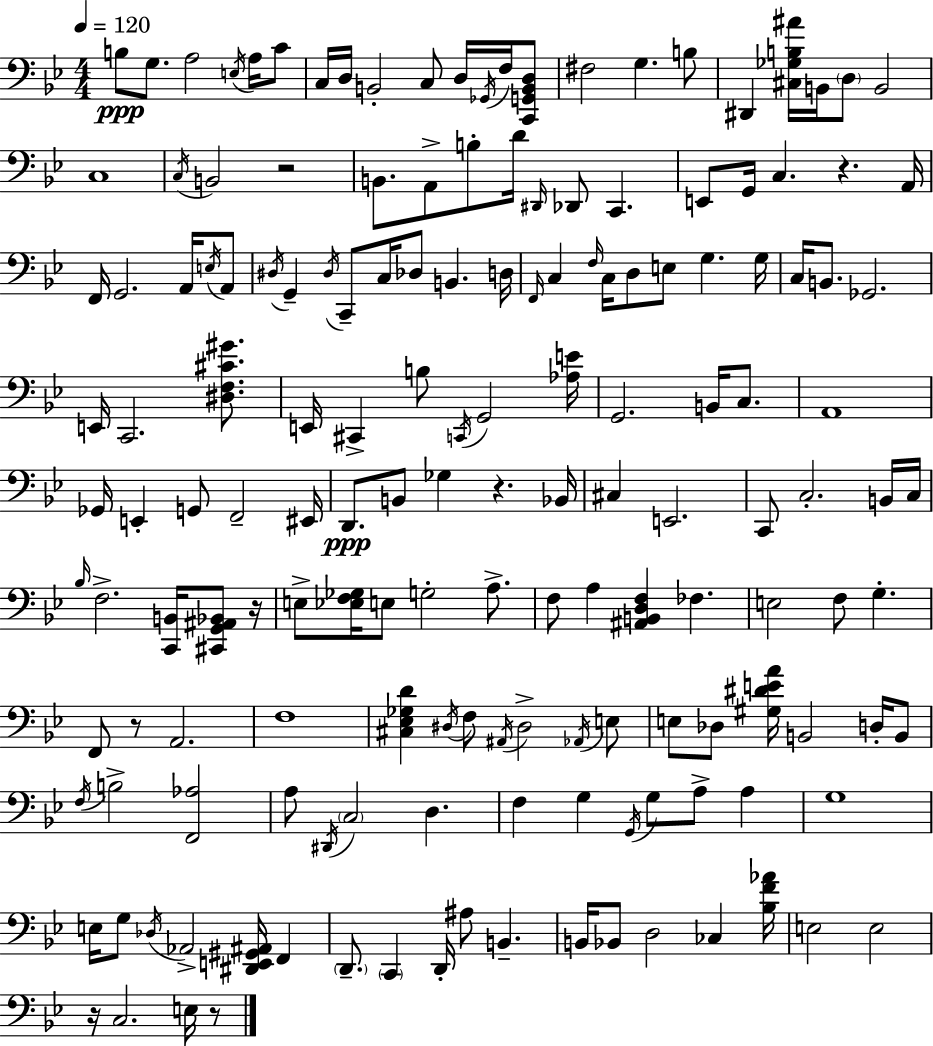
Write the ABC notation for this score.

X:1
T:
M:4/4
L:1/8
Q:1/4=120
K:Gm clef=bass
!ppp!=B, G,3/2 A,4 {/=E,/2} A,/2 C | C,/2 D,/2 .=B,,4 C, D,/2 {/_G,,/2} F,/2 [C,,=G,,=B,,D,] | ^F,4 G,3 =B, | ^D,,2 [^C,_G,=B,^A]/2 =B,,/2 =D, =B,,4 |
C,8 | {/C,/2} =B,,4 z4 | =B,,3/2 !accent!A,, .=B, D/2 {^D,,/2} _D,, C,,3 | =E,, G,,/2 C,3 z3 A,,/2 |
F,,/2 G,,6 A,,/2 {/=E,/2} A,, | {/^D,/2} !tenuto!G,,2 {/^D,/2} !tenuto!C,, C,/2 _D, =B,,3 =D,/2 | {F,,/2} C,2 {F,/2} C,/2 D, =E, G,3 G,/2 | C,/2 =B,,3/2 _G,,6 |
=E,,/2 C,,6 [^D,F,^C^G]3/2 | =E,,/2 !accent!^C,,2 =B, {/=C,,/2} G,,4 [_A,=E]/2 | G,,6 =B,,/2 C,3/2 | A,,8 |
_G,,/2 .=E,,2 =G,, !tenuto!F,,4 ^E,,/2 | !ppp!D,,3/2 =B,, _G,2 z3 _B,,/2 | ^C,2 =E,,6 | C,, .C,6 =B,,/2 C,/2 |
{B,/2} !accent!F,6 [C,,=B,,]/2 [^C,,G,,^A,,_B,,] z/2 | !accent!=E, [_E,F,_G,]/2 =E, .=G,4 !accent!A,3/2 | F, A,2 [^A,,=B,,D,F,]2 _F,3 | =E,4 F, .G,3 |
F,, z A,,6 | F,8 | [^C,E,_G,D]2 {/^D,/2} F, {/^A,,/2} !accent!^D,4 {/_A,,/2} =E, | =E, _D, [^G,^D=EA]/2 =B,,4 .=D,/2 =B,, |
{/F,/2} !accent!=B,4 [F,,_A,]4 | A, {/^D,,/2} C,4 =D,3 | F,2 G,2 {/G,,/2} G, !accent!A, A,2 | G,8 |
=E,/2 G, {/_D,/2} !accent!_A,,4 [^D,,=E,,^G,,^A,,]/2 F,,2 | !tenuto!D,,3/2 C,,2 .D,,/2 ^A, !tenuto!=B,,3 | =B,,/2 _B,, D,4 _C,2 [_B,F_A]/2 | =E,4 =E,4 |
z/2 C,6 =E,/2 z |]